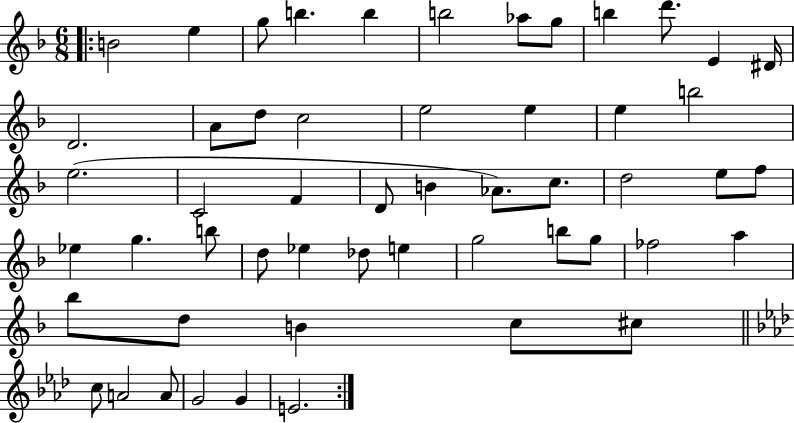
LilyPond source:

{
  \clef treble
  \numericTimeSignature
  \time 6/8
  \key f \major
  \repeat volta 2 { \bar ".|:" b'2 e''4 | g''8 b''4. b''4 | b''2 aes''8 g''8 | b''4 d'''8. e'4 dis'16 | \break d'2. | a'8 d''8 c''2 | e''2 e''4 | e''4 b''2 | \break e''2.( | c'2 f'4 | d'8 b'4 aes'8.) c''8. | d''2 e''8 f''8 | \break ees''4 g''4. b''8 | d''8 ees''4 des''8 e''4 | g''2 b''8 g''8 | fes''2 a''4 | \break bes''8 d''8 b'4 c''8 cis''8 | \bar "||" \break \key aes \major c''8 a'2 a'8 | g'2 g'4 | e'2. | }
}